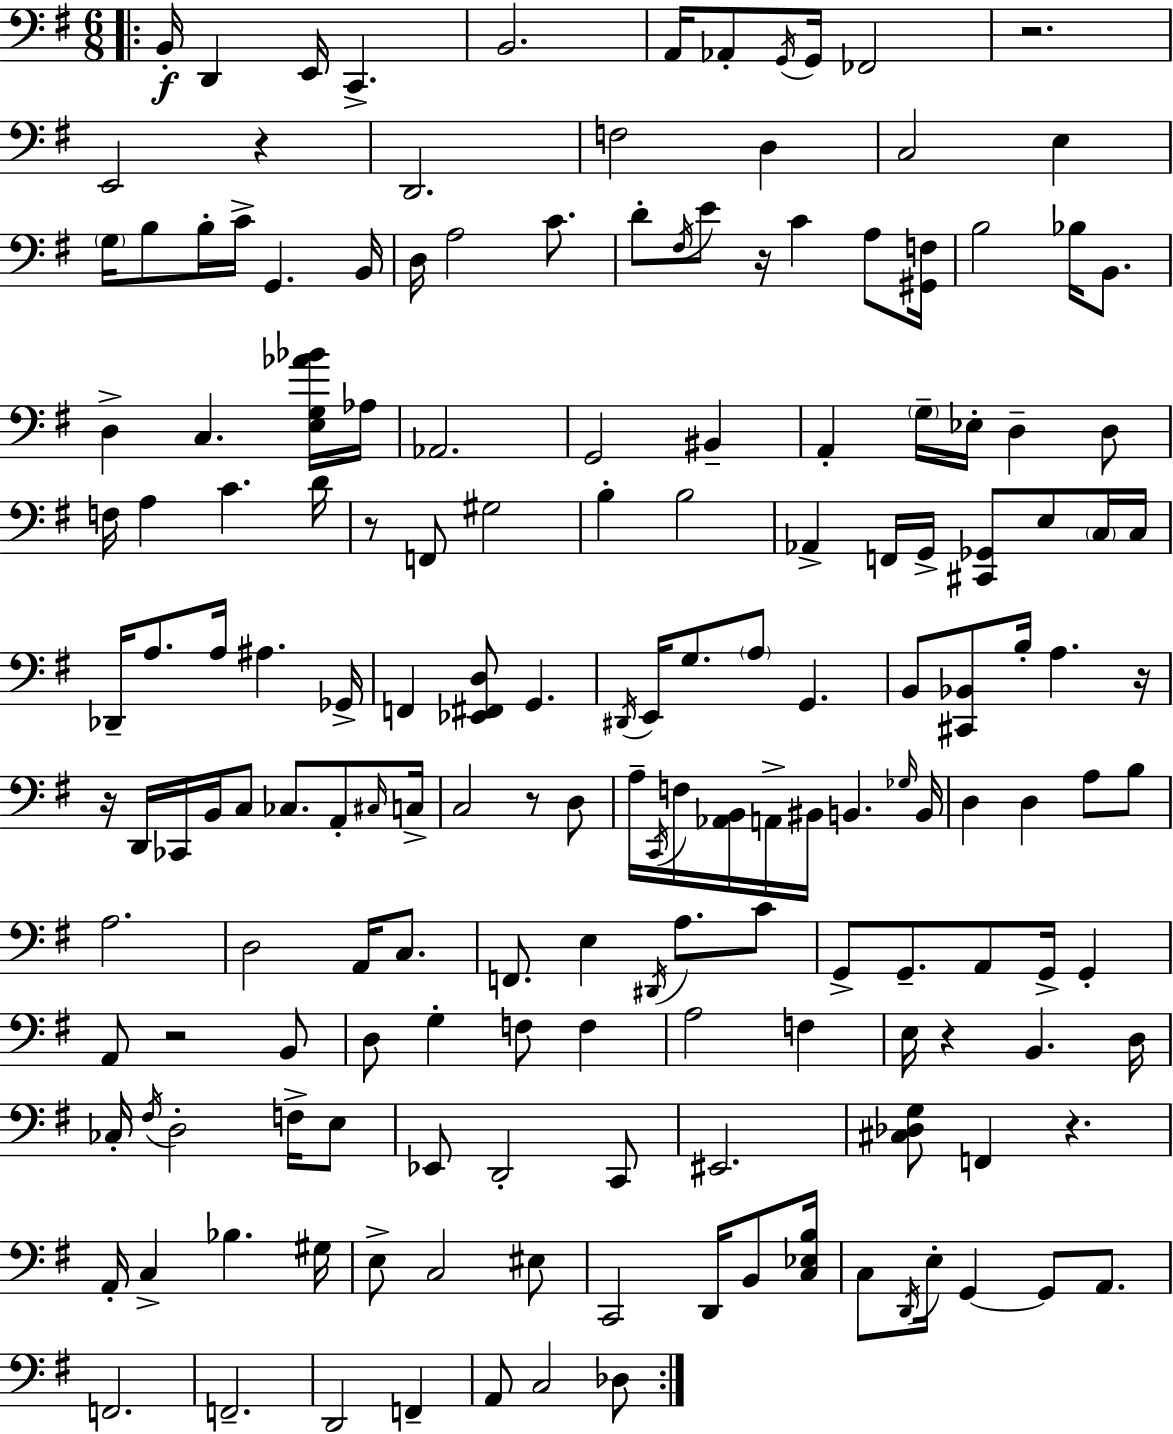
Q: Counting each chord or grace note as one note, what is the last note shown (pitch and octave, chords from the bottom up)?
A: Db3